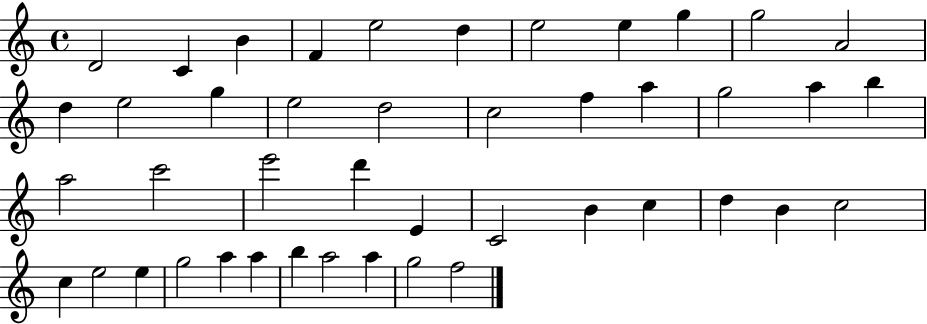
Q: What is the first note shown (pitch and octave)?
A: D4